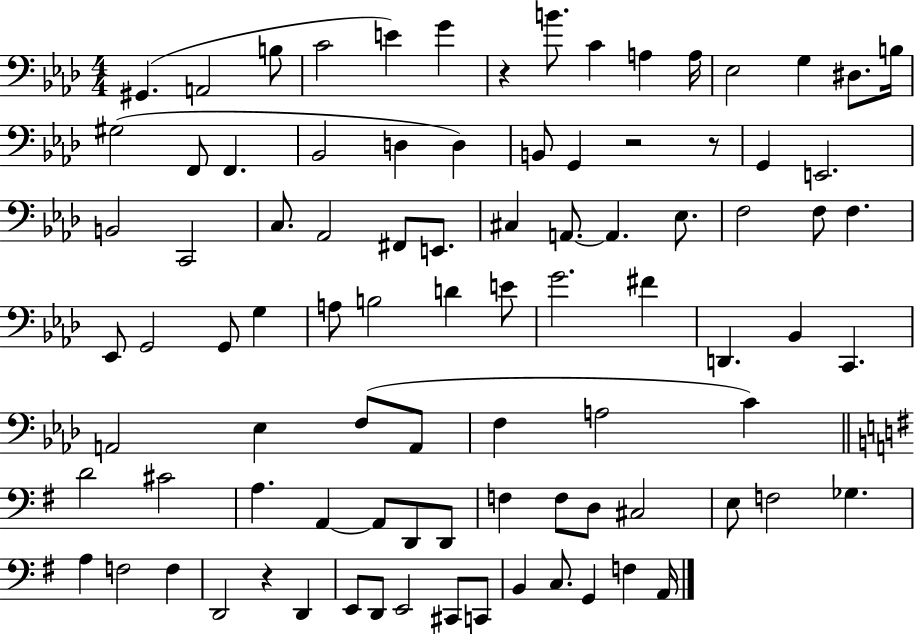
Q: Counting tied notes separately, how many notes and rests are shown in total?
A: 90